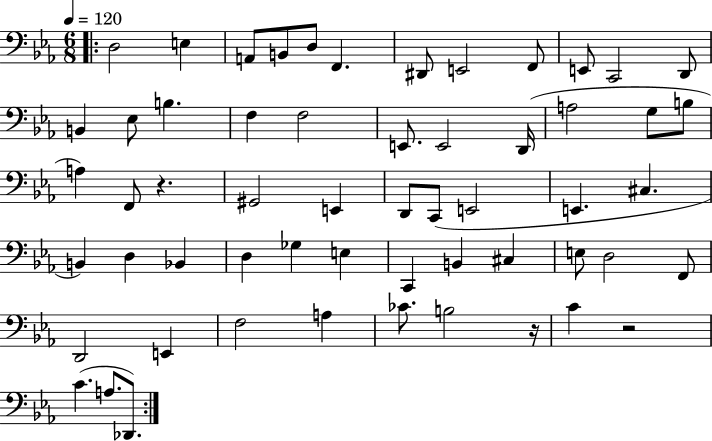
D3/h E3/q A2/e B2/e D3/e F2/q. D#2/e E2/h F2/e E2/e C2/h D2/e B2/q Eb3/e B3/q. F3/q F3/h E2/e. E2/h D2/s A3/h G3/e B3/e A3/q F2/e R/q. G#2/h E2/q D2/e C2/e E2/h E2/q. C#3/q. B2/q D3/q Bb2/q D3/q Gb3/q E3/q C2/q B2/q C#3/q E3/e D3/h F2/e D2/h E2/q F3/h A3/q Cb4/e. B3/h R/s C4/q R/h C4/q. A3/e. Db2/e.